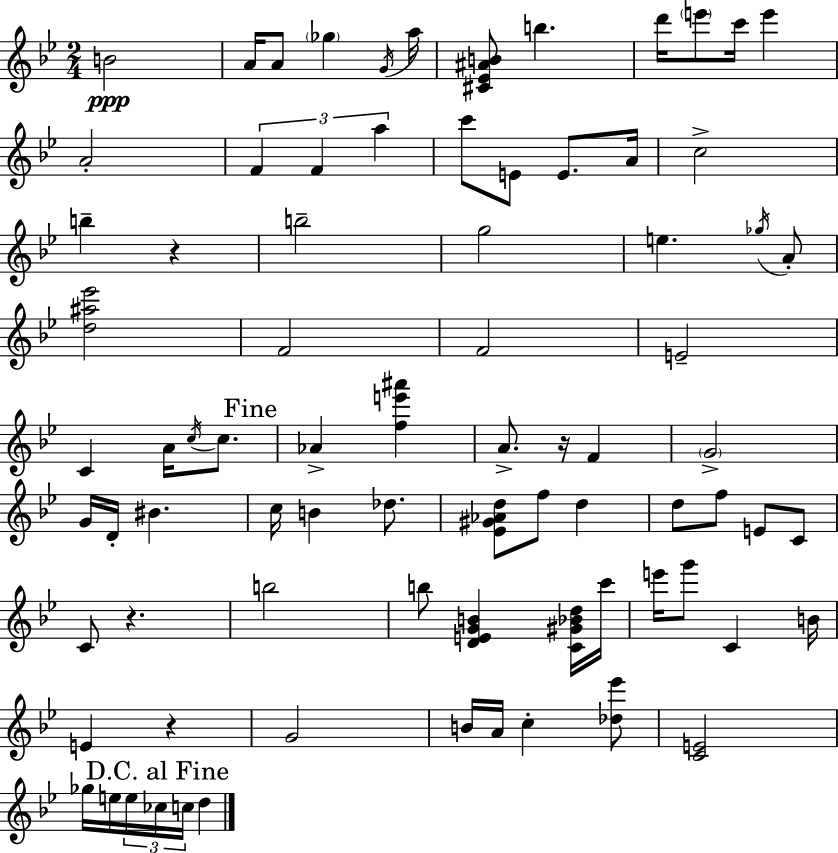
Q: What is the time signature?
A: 2/4